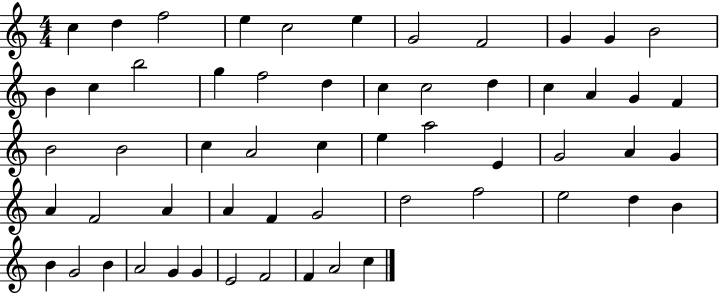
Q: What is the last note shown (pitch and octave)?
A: C5